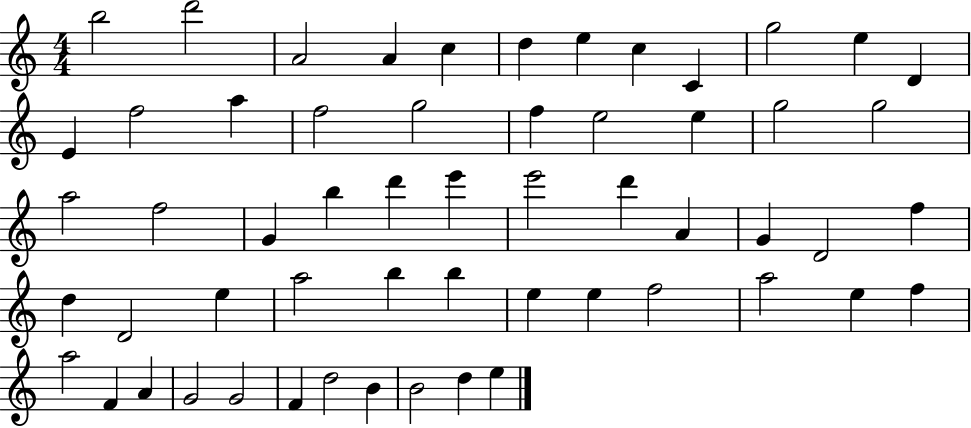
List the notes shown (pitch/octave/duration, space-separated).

B5/h D6/h A4/h A4/q C5/q D5/q E5/q C5/q C4/q G5/h E5/q D4/q E4/q F5/h A5/q F5/h G5/h F5/q E5/h E5/q G5/h G5/h A5/h F5/h G4/q B5/q D6/q E6/q E6/h D6/q A4/q G4/q D4/h F5/q D5/q D4/h E5/q A5/h B5/q B5/q E5/q E5/q F5/h A5/h E5/q F5/q A5/h F4/q A4/q G4/h G4/h F4/q D5/h B4/q B4/h D5/q E5/q